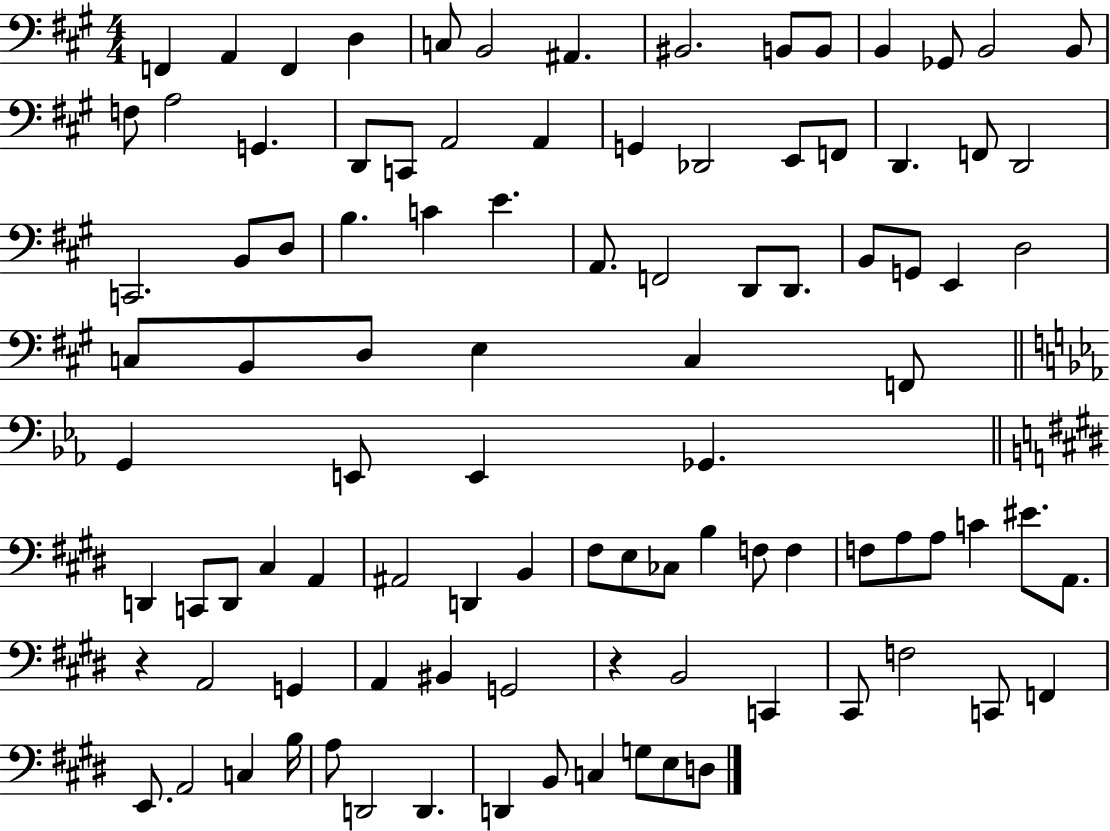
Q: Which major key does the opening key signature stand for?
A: A major